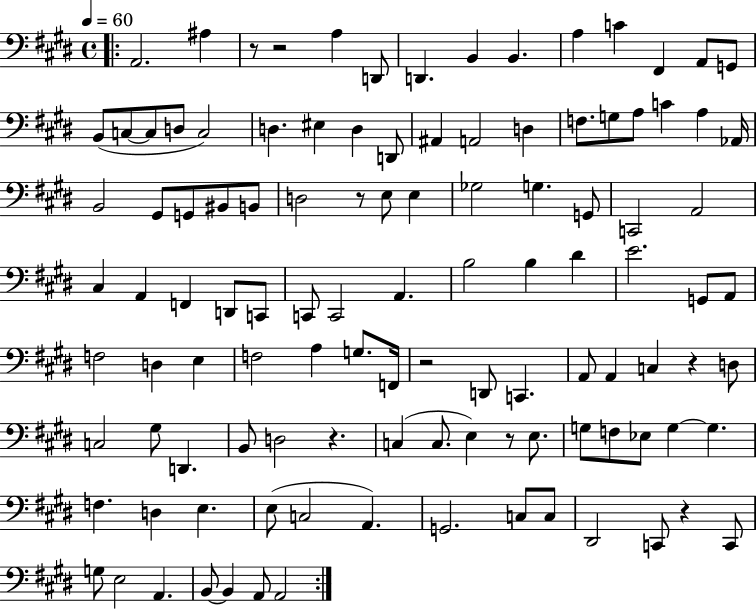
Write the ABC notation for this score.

X:1
T:
M:C
L:1/8
Q:1/4=60
K:E clef=bass
|: A,,6 ^A,2 | z z4 A,2 =D,, | =D,,3 B,,2 B,,3 | A,2 =C2 F,,2 A,, =G,, |
(B,, =C,- =C, =D, =C,4) | =D,3 ^E,2 =D,2 =D,, | ^A,,2 =A,,4 =D,2 | =F,3/2 =G, A, =C2 A,2 _A,,/2 |
B,,4 G,, =G,, ^B,, =B,, | =D,4 z E, E,2 | _G,4 =G,3 =G,, | =C,,4 A,,4 |
C,2 A,,2 =F,,2 =D,, =C,, | =C,, =C,,4 A,,3 | B,4 B,2 D2 | E6 =G,, A,, |
=F,4 =D,2 E,2 | =F,4 A,2 =G,3/2 =F,,/2 | z4 =D,, =C,,3 | A,, A,,2 =C,2 z2 =D, |
=C,4 G, =D,,3 | B,, =D,4 z3 | (=C,2 =C,3/2 E,2) z E,3/2 | =G, =F, _E, =G,2- =G,3 |
=F,3 =D,2 E,3 | (E, =C,4 A,,3) | =G,,6 =C, =C, | D,,4 =C,, z2 =C,, |
=G, E,4 A,,3 | B,,- B,,2 A,, A,,4 :|